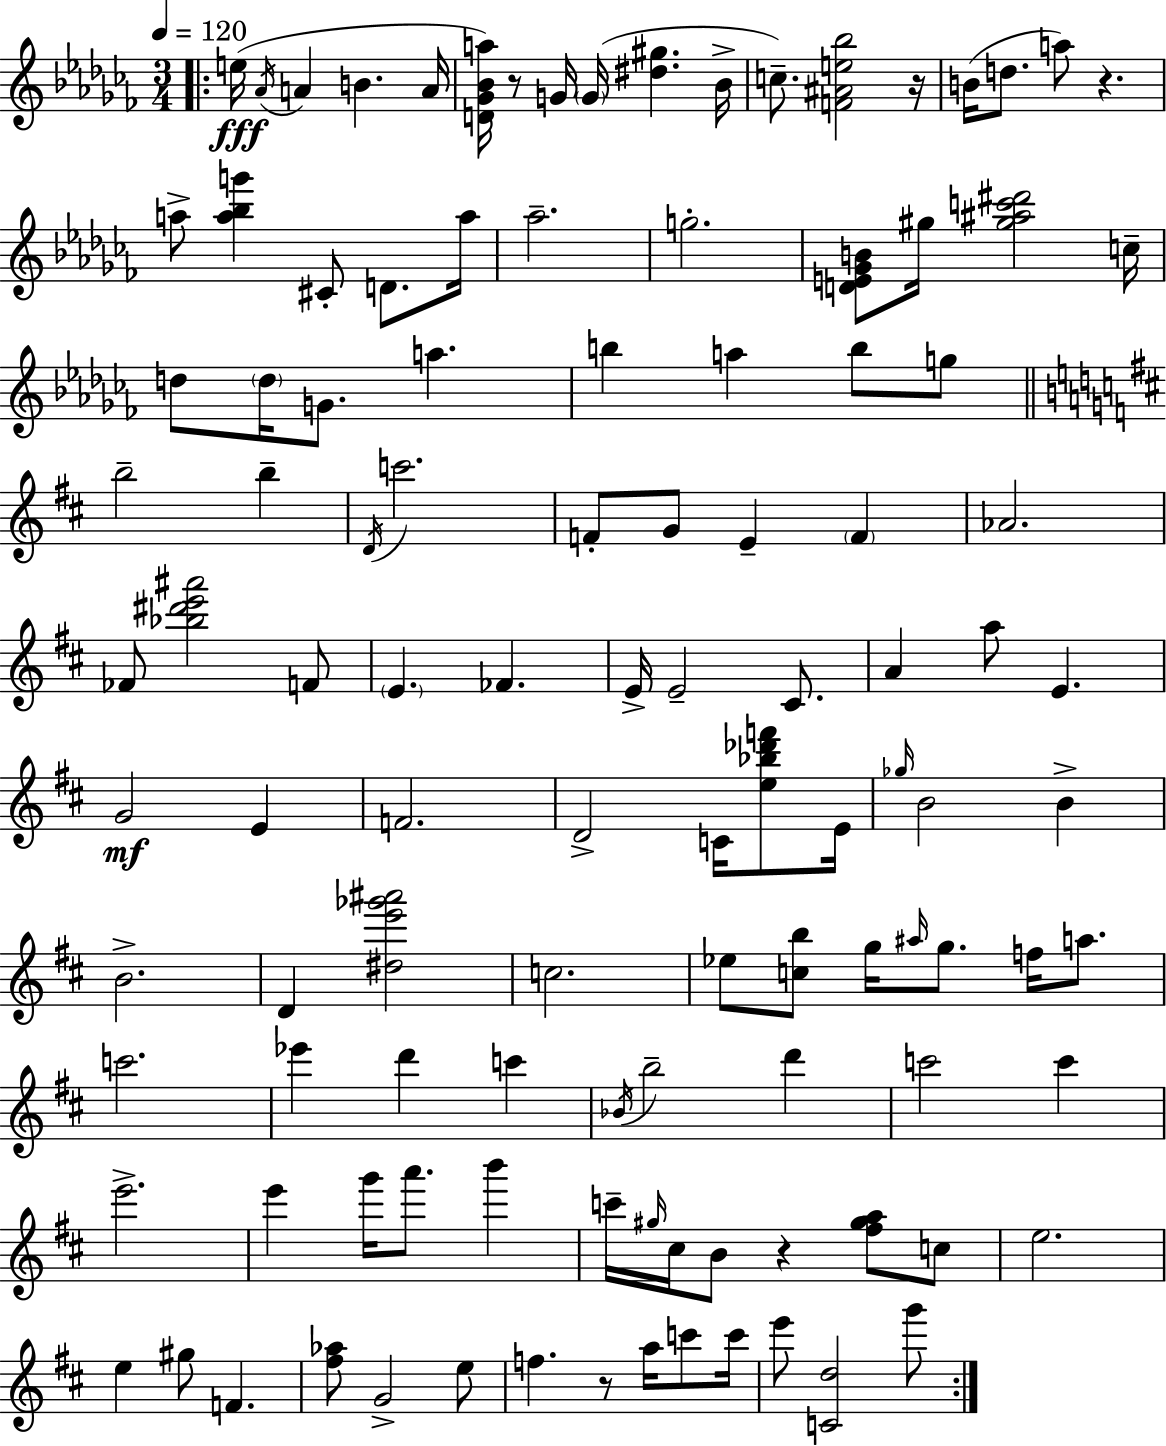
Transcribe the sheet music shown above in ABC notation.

X:1
T:
M:3/4
L:1/8
Q:1/4=120
K:Abm
|: (!fff!=e/2 {/A/2} =A2 =B3 =A/2 | [=DGB=a]/2) z =G/2 (=G/2 [^d^g]3 !accent!B/2 | !tenuto!=c3/2) [=F^A=eb]4 z/2 | (=B/2 =d3/2 =a) z3 |
!accent!=a [=ab=g']2 .^C =D3/2 =a/2 | !tenuto!a6 | .=g6 | [=D=EG=B] ^g/2 [^g^a=c'^d']4 !tenuto!=c/2 |
=d =d/2 =G3/2 =a3 | =b2 =a2 =b =g ||
K:D
!tenuto!b4 !tenuto!b2 | {/D/2} =c'6 | .=F G !tenuto!E2 =F2 | _A6 |
_F [_b^d'e'^a']4 =F | E3 _F3 | !accent!E/2 !tenuto!E4 C3/2 | A2 a E3 |
!mf!G4 E2 | =F6 | !accent!D4 =C/2 [e_b_d'=f'] E/2 | {_g/2} B4 !accent!B2 |
!accent!B6 | D2 [^de'_g'^a']4 | =c6 | _e [=cb] g/2 {^a/2} g3/2 =f/2 =a3/2 |
=c'6 | _e'2 d'2 =c'2 | {/_B/2} !tenuto!=b4 d'2 | =c'4 =c'2 |
!accent!e'6 | e'2 g'/2 a'3/2 b'2 | !tenuto!=c'/2 {^g/2} ^c/2 B z2 [f^ga] =c | e6 |
e2 ^g =F3 | [f_a] !accent!G4 e | =f3 z a/2 =c' =c'/2 | e' [=Cd]4 g' :|